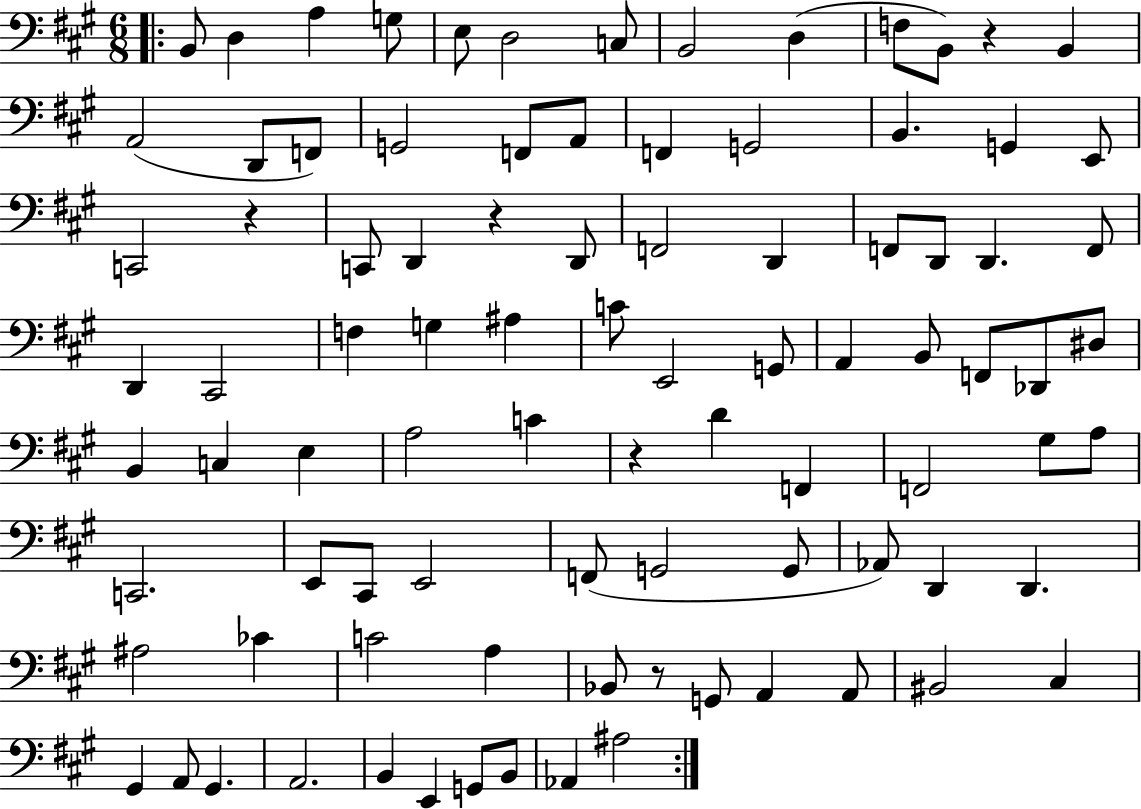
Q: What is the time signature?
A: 6/8